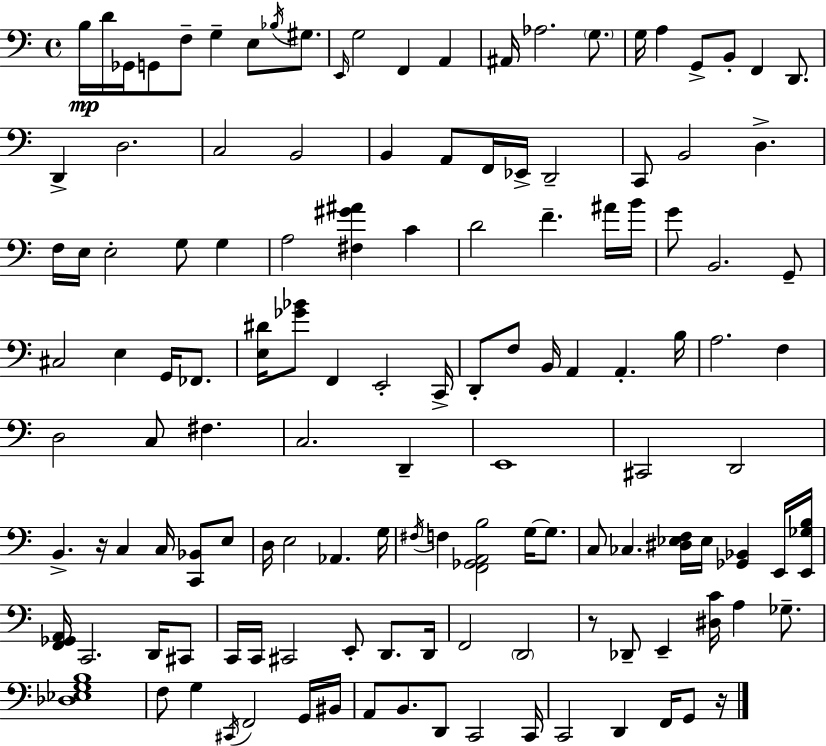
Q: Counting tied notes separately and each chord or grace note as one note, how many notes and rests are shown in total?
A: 131